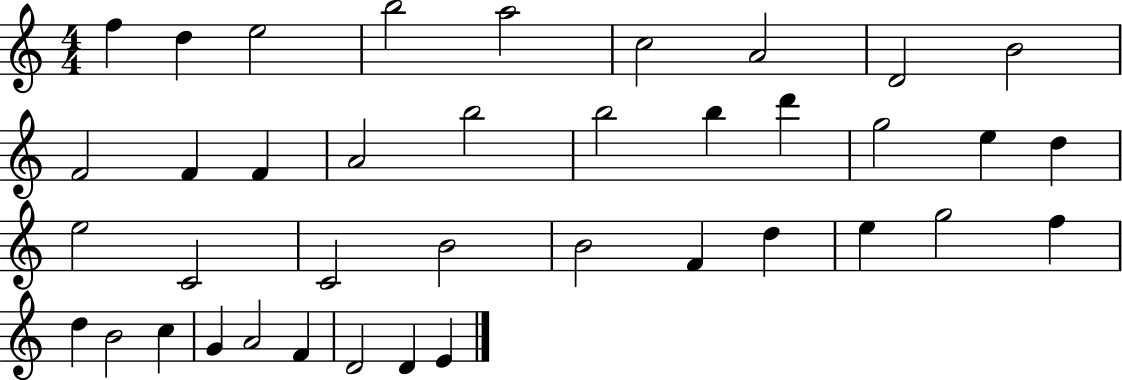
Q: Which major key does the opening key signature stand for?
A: C major